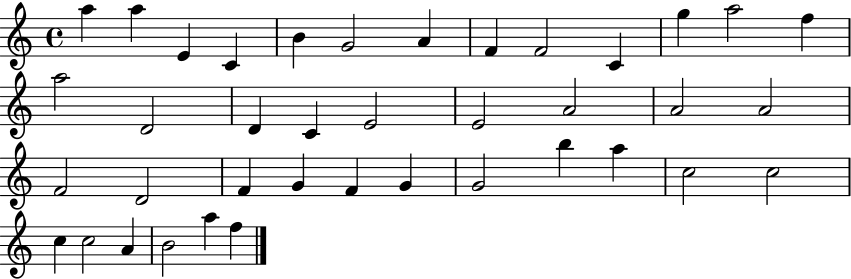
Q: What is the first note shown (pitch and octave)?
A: A5